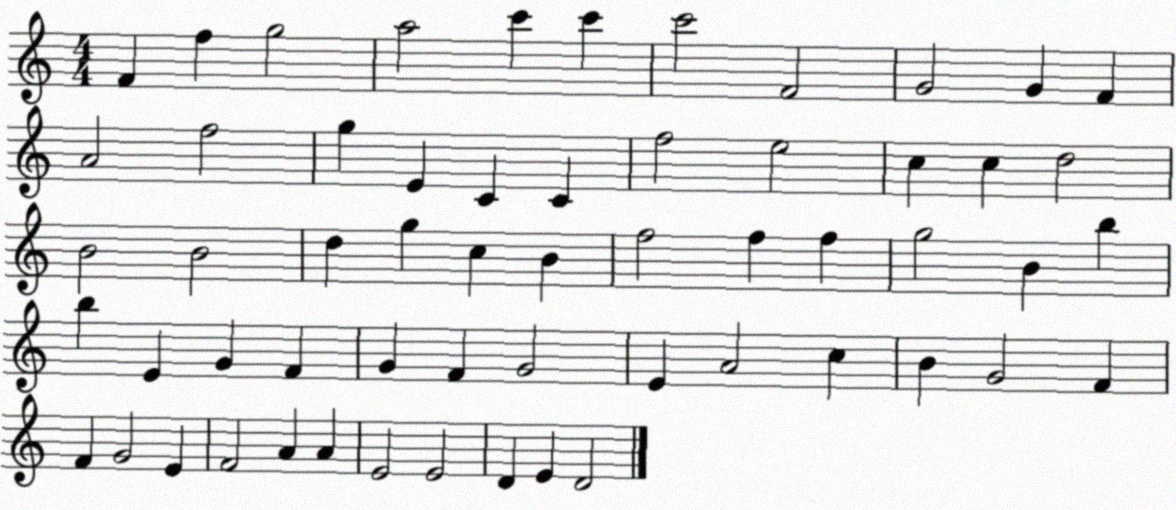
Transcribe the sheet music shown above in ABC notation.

X:1
T:
M:4/4
L:1/8
K:C
F2 f2 g4 | a4 c'2 c'2 | c'4 F4 | G4 G2 F2 |
A4 f4 | g2 E2 C2 C2 | f4 e4 | c2 c2 d4 |
B4 B4 | d2 g2 c2 B2 | f4 f2 f2 | g4 B2 b2 |
b2 E2 G2 F2 | G2 F2 G4 | E2 A4 c2 | B2 G4 F2 |
F2 G4 E2 | F4 A2 A2 | E4 E4 | D2 E2 D4 |]